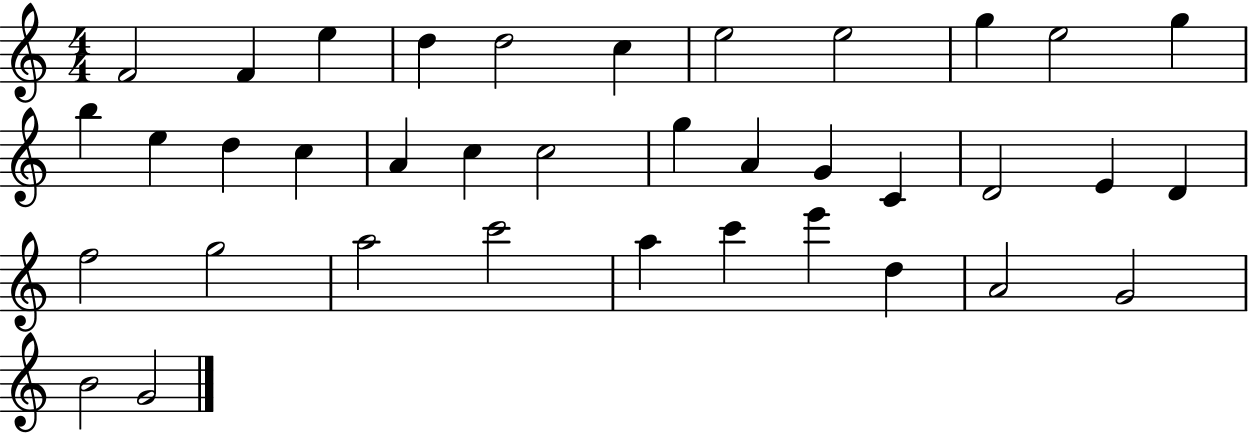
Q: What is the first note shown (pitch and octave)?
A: F4